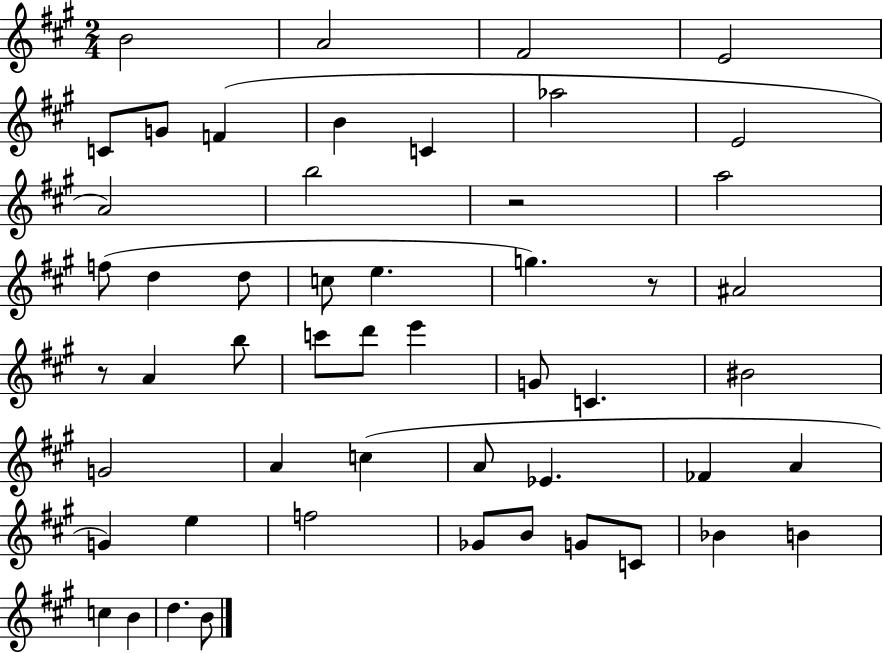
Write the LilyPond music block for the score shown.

{
  \clef treble
  \numericTimeSignature
  \time 2/4
  \key a \major
  b'2 | a'2 | fis'2 | e'2 | \break c'8 g'8 f'4( | b'4 c'4 | aes''2 | e'2 | \break a'2) | b''2 | r2 | a''2 | \break f''8( d''4 d''8 | c''8 e''4. | g''4.) r8 | ais'2 | \break r8 a'4 b''8 | c'''8 d'''8 e'''4 | g'8 c'4. | bis'2 | \break g'2 | a'4 c''4( | a'8 ees'4. | fes'4 a'4 | \break g'4) e''4 | f''2 | ges'8 b'8 g'8 c'8 | bes'4 b'4 | \break c''4 b'4 | d''4. b'8 | \bar "|."
}